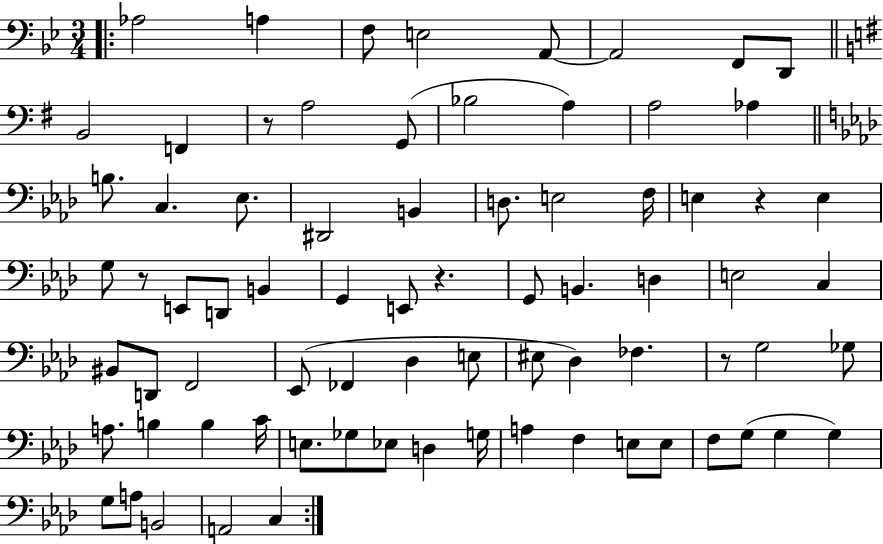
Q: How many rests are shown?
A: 5